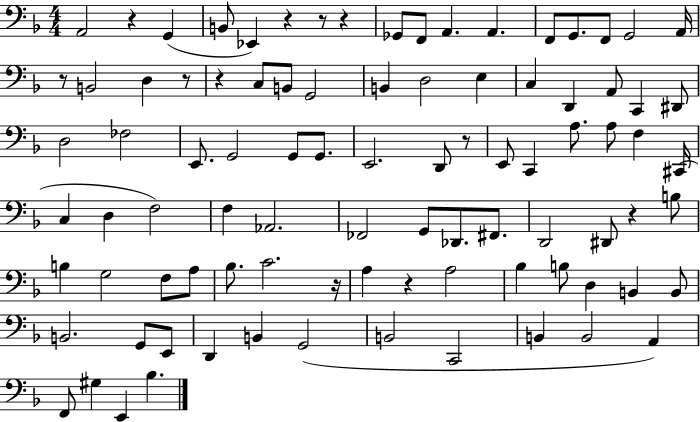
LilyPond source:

{
  \clef bass
  \numericTimeSignature
  \time 4/4
  \key f \major
  a,2 r4 g,4( | b,8 ees,4) r4 r8 r4 | ges,8 f,8 a,4. a,4. | f,8 g,8. f,8 g,2 a,16 | \break r8 b,2 d4 r8 | r4 c8 b,8 g,2 | b,4 d2 e4 | c4 d,4 a,8 c,4 dis,8 | \break d2 fes2 | e,8. g,2 g,8 g,8. | e,2. d,8 r8 | e,8 c,4 a8. a8 f4 cis,16( | \break c4 d4 f2) | f4 aes,2. | fes,2 g,8 des,8. fis,8. | d,2 dis,8 r4 b8 | \break b4 g2 f8 a8 | bes8. c'2. r16 | a4 r4 a2 | bes4 b8 d4 b,4 b,8 | \break b,2. g,8 e,8 | d,4 b,4 g,2( | b,2 c,2 | b,4 b,2 a,4) | \break f,8 gis4 e,4 bes4. | \bar "|."
}